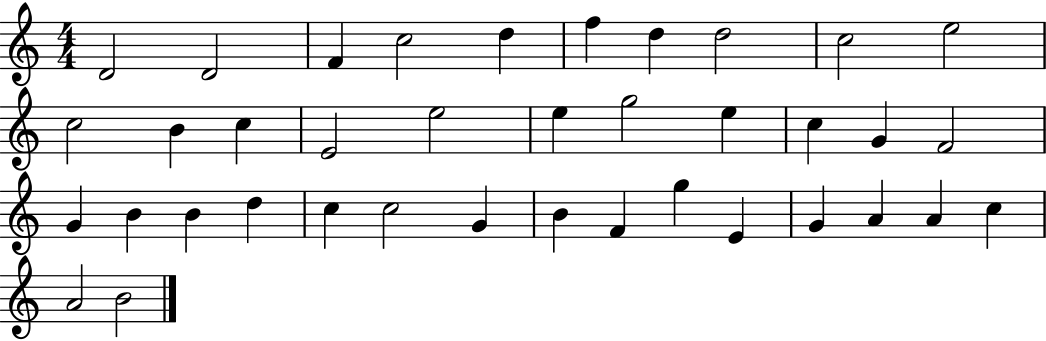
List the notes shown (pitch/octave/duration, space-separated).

D4/h D4/h F4/q C5/h D5/q F5/q D5/q D5/h C5/h E5/h C5/h B4/q C5/q E4/h E5/h E5/q G5/h E5/q C5/q G4/q F4/h G4/q B4/q B4/q D5/q C5/q C5/h G4/q B4/q F4/q G5/q E4/q G4/q A4/q A4/q C5/q A4/h B4/h